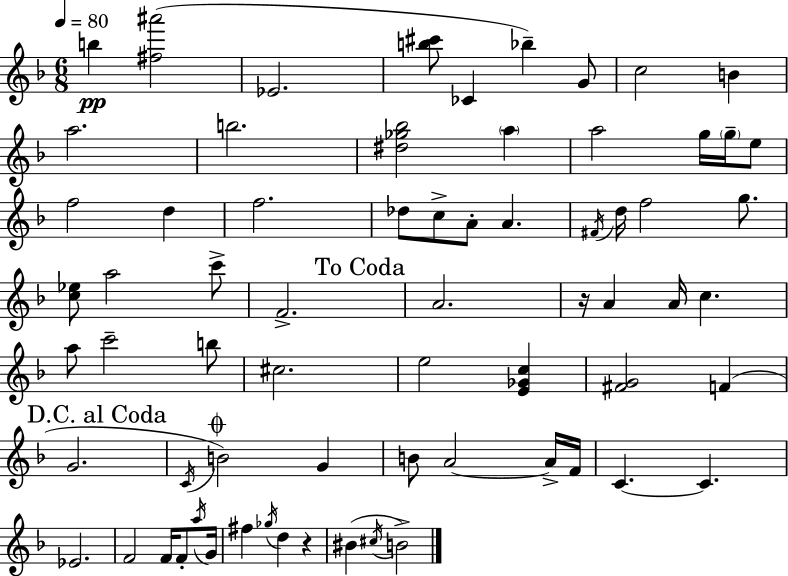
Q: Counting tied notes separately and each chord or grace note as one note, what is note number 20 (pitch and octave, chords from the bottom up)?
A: F5